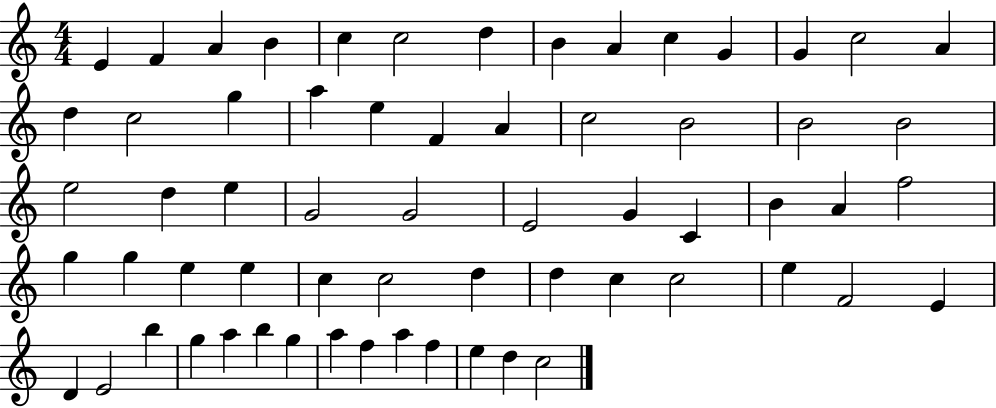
X:1
T:
M:4/4
L:1/8
K:C
E2 F2 A2 B2 | c2 c4 d2 | B2 A2 c2 G2 | G2 c4 A2 |
d2 c4 g2 | a2 e2 F2 A2 | c4 B4 | B4 B4 |
e4 d2 e2 | G4 G4 | E4 G2 C2 | B2 A2 f4 |
g2 g2 e2 e2 | c2 c4 d2 | d2 c2 c4 | e2 F4 E2 |
D2 E4 b2 | g2 a2 b2 g2 | a2 f2 a2 f2 | e2 d2 c4 |]